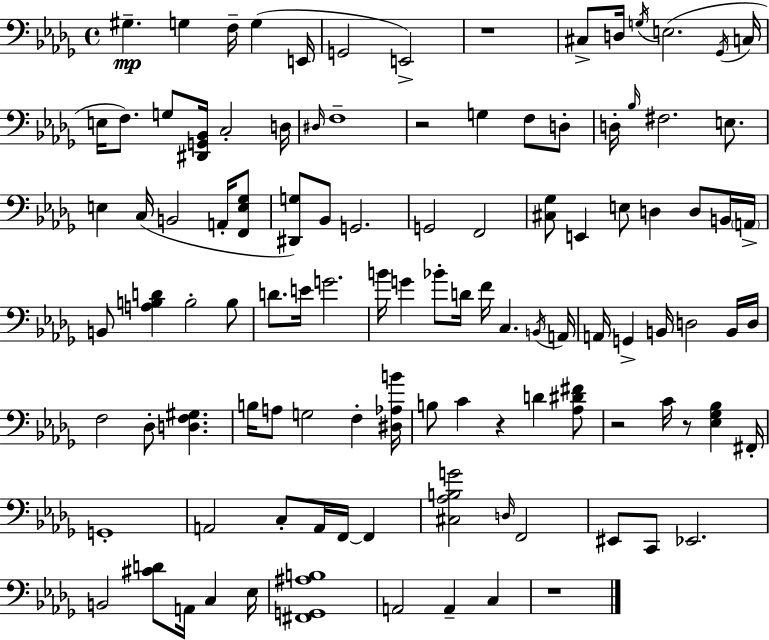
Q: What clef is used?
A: bass